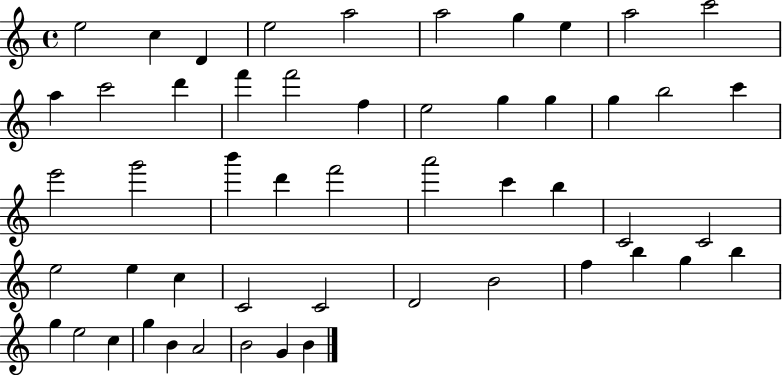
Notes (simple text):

E5/h C5/q D4/q E5/h A5/h A5/h G5/q E5/q A5/h C6/h A5/q C6/h D6/q F6/q F6/h F5/q E5/h G5/q G5/q G5/q B5/h C6/q E6/h G6/h B6/q D6/q F6/h A6/h C6/q B5/q C4/h C4/h E5/h E5/q C5/q C4/h C4/h D4/h B4/h F5/q B5/q G5/q B5/q G5/q E5/h C5/q G5/q B4/q A4/h B4/h G4/q B4/q